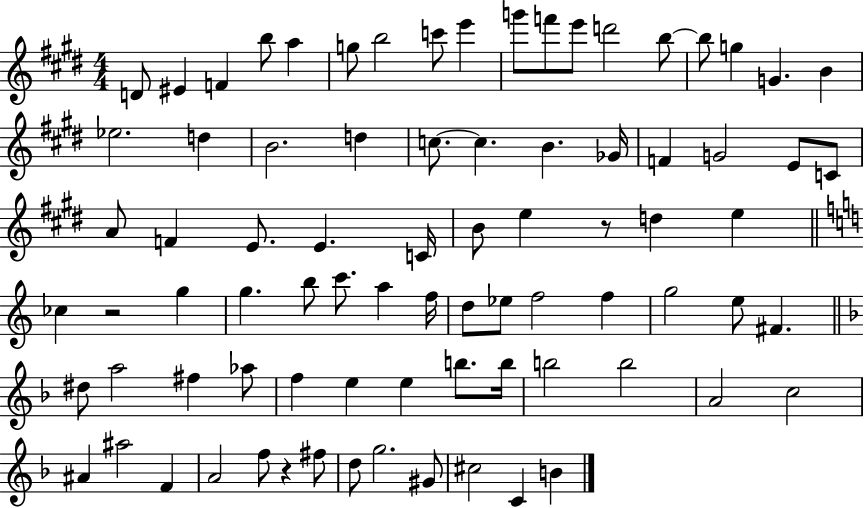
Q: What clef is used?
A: treble